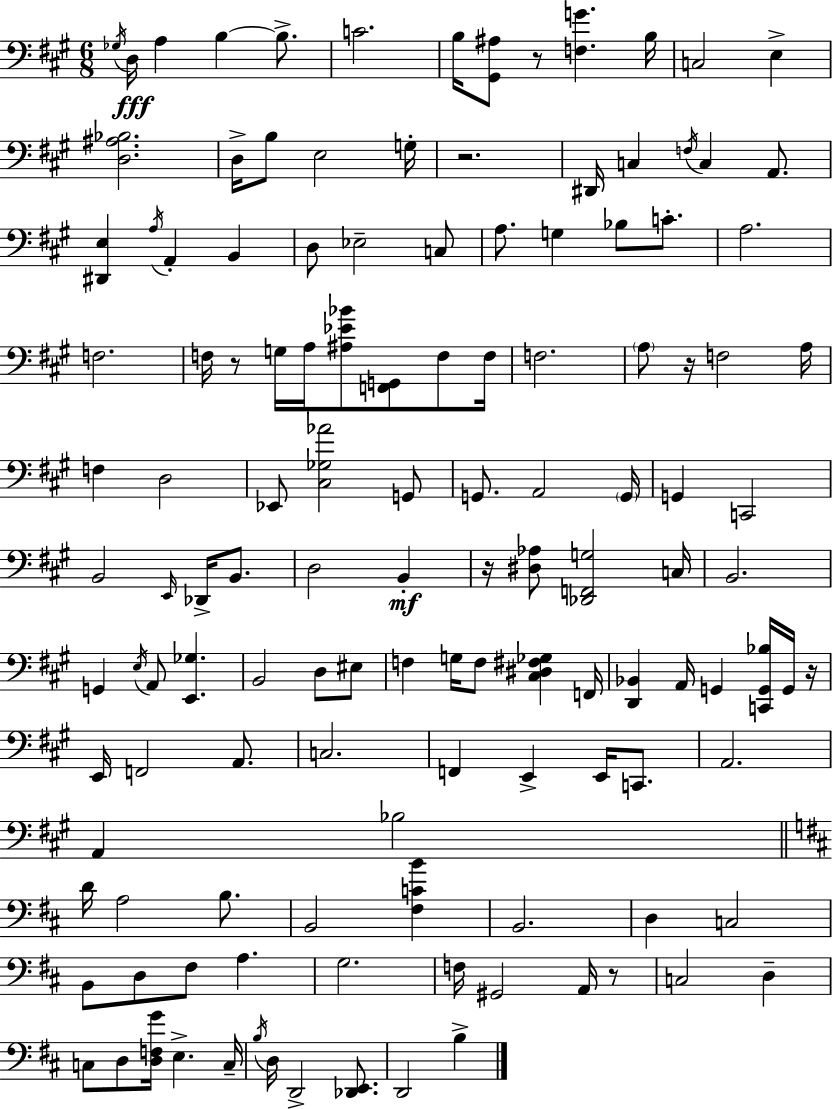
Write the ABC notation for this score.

X:1
T:
M:6/8
L:1/8
K:A clef=bass
{/_G,/2} !fff!D,/2 A,2 B,2- !accent!B,3/2 | =C6 | B,/2 [G,,^A,] z [=F,=G]3 B,/2 | =C,4 !accent!E,2 |
[D,^A,_B,]6 | !accent!D,/2 B, E,4 .=G,/2 | z6 | ^D,,/2 =C,2 {/=F,/2} =C,2 A,,3/2 |
[^D,,E,]2 {/A,/2} .A,,2 B,,2 | D, !tenuto!_E,4 =C, | A,3/2 =G,2 _B, .=C3/2 | A,6 |
=F,6 | =F,/2 z =G,/2 A,/2 [^A,_E_B] [=F,,=G,,] =F, =F,/2 | =F,6 | A, z/2 =F,4 A,/2 |
=F,2 D,4 | _E,, [C,_G,_A]4 =G,, | =G,,3/2 A,,4 =G,,/2 | =G,,2 =C,,4 |
B,,4 {E,,/2} !accent!_D,,/2 B,,3/2 | D,4 !mf!.B,,2 | z/2 [^D,_A,] [_D,,=F,,=G,]4 =C,/2 | B,,6 |
=G,,2 {/E,/2} A,, [E,,_G,]3 | B,,4 D, ^E, | =F,2 =G,/2 =F, [C,^D,^F,_G,]2 =F,,/2 | [D,,_B,,]2 A,,/2 =G,,2 [=C,,=G,,_B,]/2 =G,,/2 z/2 |
E,,/2 =F,,4 A,,3/2 | =C,6 | =F,,2 !accent!E,,2 E,,/2 =C,,3/2 | A,,6 |
A,,2 _B,4 ||
K:D clef=bass
D/2 A,4 B,3/2 | B,,4 [F,=CB]2 | B,,6 | D,2 =C,4 |
B,, D, F, A,3 | G,6 | =F,/2 ^G,,4 A,,/2 z | =C,4 !tenuto!D,2 |
=C, D, [D,=F,G]/2 !accent!E,3 !tenuto!=C,/2 | {/B,/2} D,/2 !accent!D,,4 [_D,,E,,]3/2 | D,,4 !accent!B,2 |]